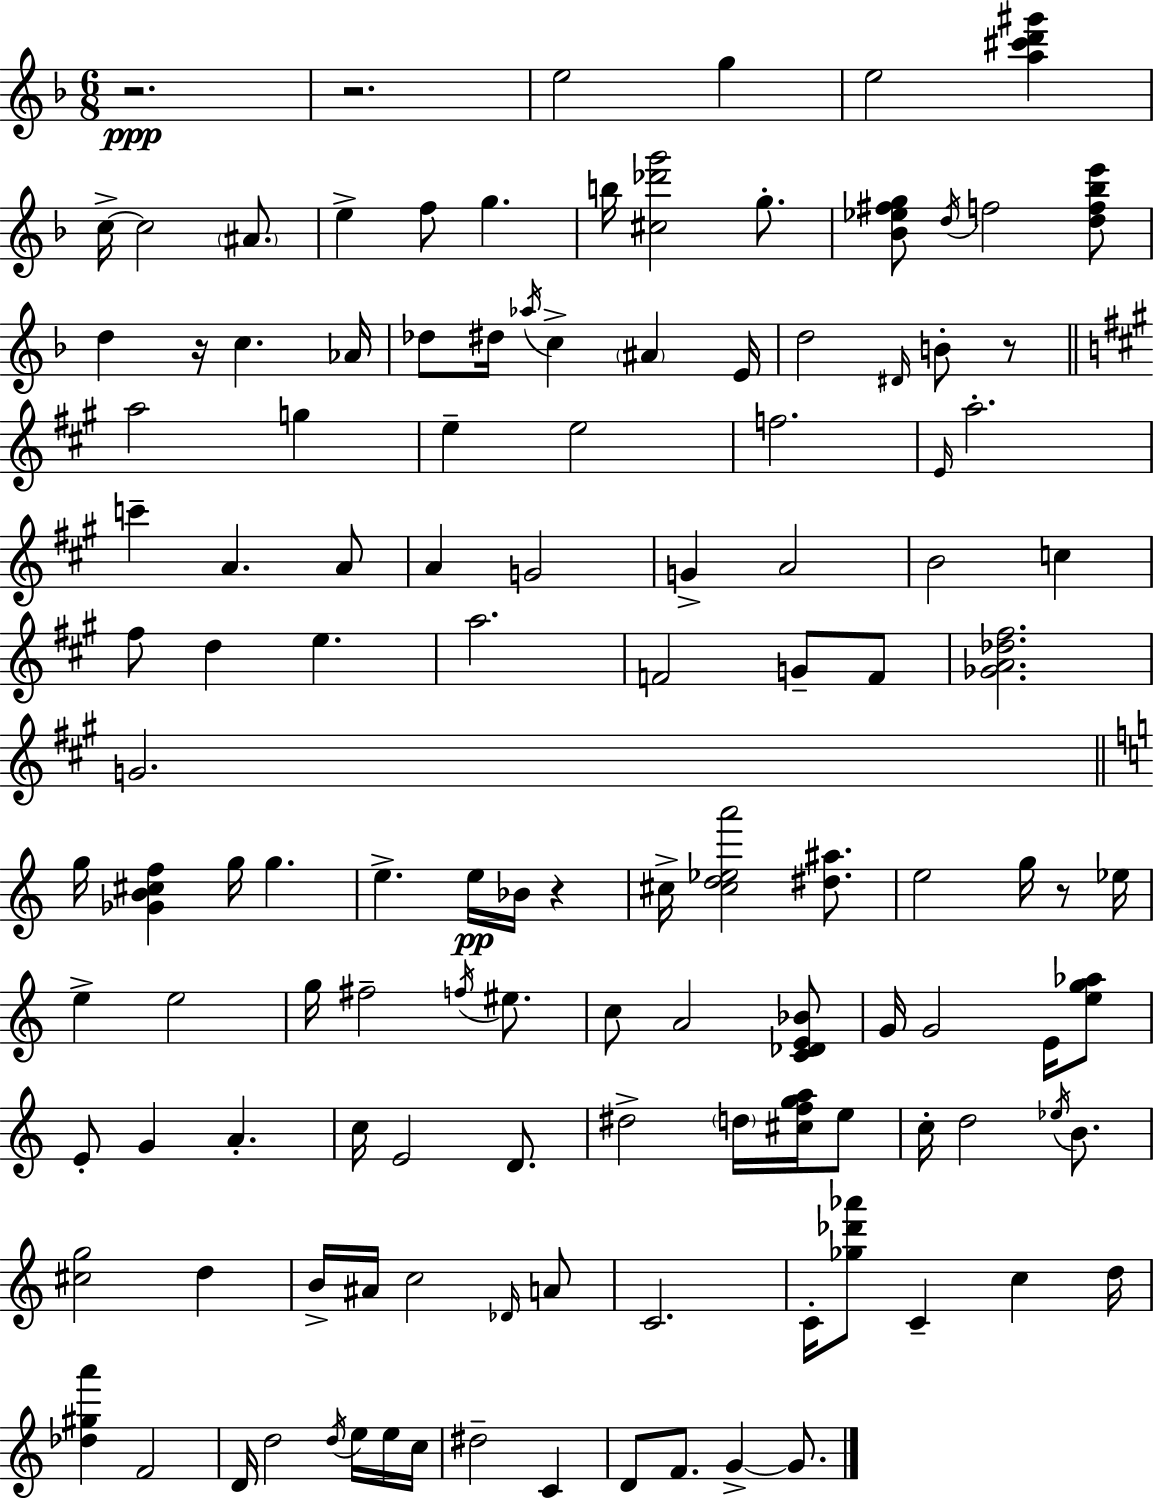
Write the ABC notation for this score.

X:1
T:
M:6/8
L:1/8
K:Dm
!ppp!z6 | z6 | e4 g2 | e4 [a^c'd'^g']2 |
!accent!c/2- c4 ^A3/2 | !accent!e2 f g3 | =b/2 [^c_d'g']4 .g3/2 | [B_e^fg] {/d/2} =f4 [d=fb=e'] |
d2 z/2 c3 _A/2 | _d ^d/2 {/_a/2} !accent!c2 ^A2 E/2 | d4 {^D/2} .=B z ||
K:A
a4 =g2 | !tenuto!e2 e4 | =f6 | {E/2} .a6 |
!tenuto!=c'2 A3 A | A2 =G4 | !accent!=G2 A4 | B4 =c2 |
f d2 e3 | a6 | =F4 !tenuto!=G =F | [_GA_df]6 |
=G6 ||
K:C
g/2 [_GB^cf]2 =g/2 =g3 | !accent!e3 !pp!e/2 _B/2 z2 | !accent!^c/2 [^cd_ea']4 [^d^a]3/2 | e4 g/2 z _e/2 |
!accent!e2 e4 | g/2 !tenuto!^f4 {/=f/2} ^e3/2 | c A4 [C_DE_B] | G/2 G4 E/2 [eg_a] |
.E G2 .A3 | c/2 E4 D3/2 | !accent!^d4 =d/2 [^cfga]/2 e | .c/2 d4 {/_e/2} B3/2 |
[^cg]4 d2 | !accent!B/2 ^A/2 c4 {_D/2} =A | C6 | .C/2 [_g_d'_a'] !tenuto!C2 c2 =d/2 |
[_d^ga']2 F4 | D/2 d4 {/d/2} e/2 e/2 c/2 | !tenuto!^d4 C2 | D F3/2 !accent!G2- G3/2 |]